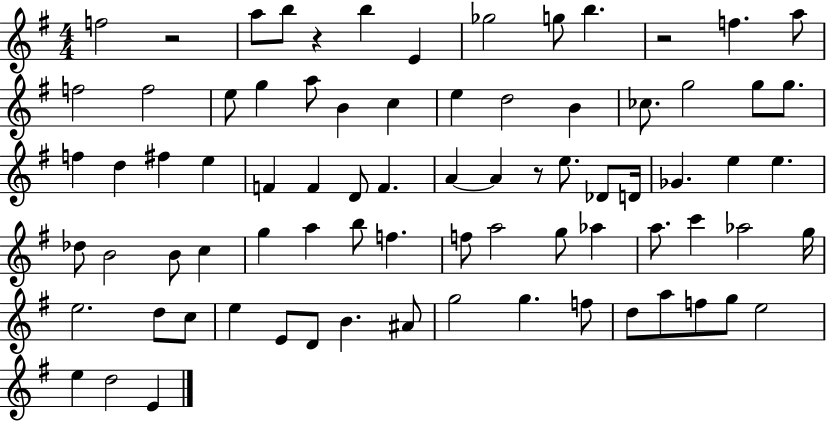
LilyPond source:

{
  \clef treble
  \numericTimeSignature
  \time 4/4
  \key g \major
  f''2 r2 | a''8 b''8 r4 b''4 e'4 | ges''2 g''8 b''4. | r2 f''4. a''8 | \break f''2 f''2 | e''8 g''4 a''8 b'4 c''4 | e''4 d''2 b'4 | ces''8. g''2 g''8 g''8. | \break f''4 d''4 fis''4 e''4 | f'4 f'4 d'8 f'4. | a'4~ a'4 r8 e''8. des'8 d'16 | ges'4. e''4 e''4. | \break des''8 b'2 b'8 c''4 | g''4 a''4 b''8 f''4. | f''8 a''2 g''8 aes''4 | a''8. c'''4 aes''2 g''16 | \break e''2. d''8 c''8 | e''4 e'8 d'8 b'4. ais'8 | g''2 g''4. f''8 | d''8 a''8 f''8 g''8 e''2 | \break e''4 d''2 e'4 | \bar "|."
}